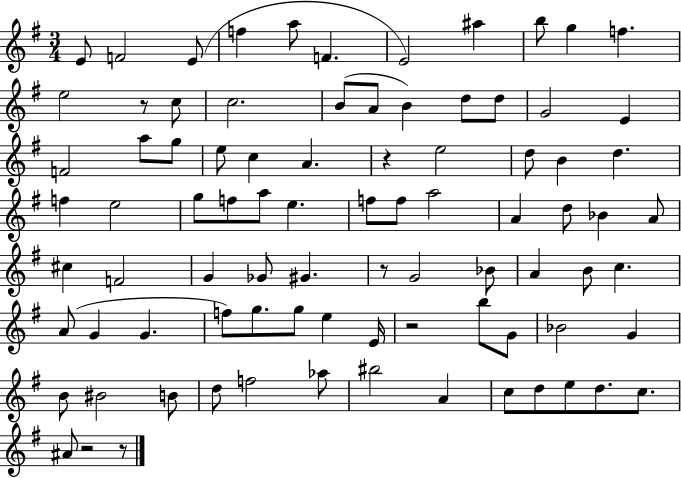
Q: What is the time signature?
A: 3/4